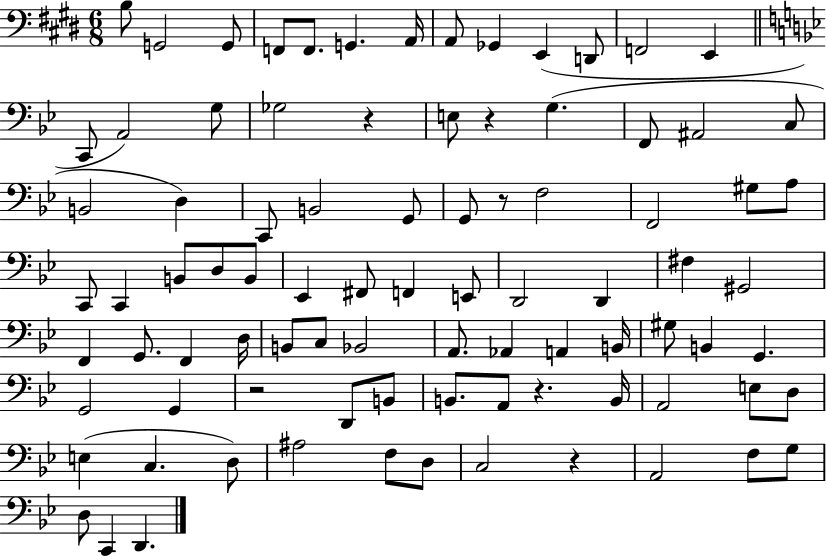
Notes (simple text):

B3/e G2/h G2/e F2/e F2/e. G2/q. A2/s A2/e Gb2/q E2/q D2/e F2/h E2/q C2/e A2/h G3/e Gb3/h R/q E3/e R/q G3/q. F2/e A#2/h C3/e B2/h D3/q C2/e B2/h G2/e G2/e R/e F3/h F2/h G#3/e A3/e C2/e C2/q B2/e D3/e B2/e Eb2/q F#2/e F2/q E2/e D2/h D2/q F#3/q G#2/h F2/q G2/e. F2/q D3/s B2/e C3/e Bb2/h A2/e. Ab2/q A2/q B2/s G#3/e B2/q G2/q. G2/h G2/q R/h D2/e B2/e B2/e. A2/e R/q. B2/s A2/h E3/e D3/e E3/q C3/q. D3/e A#3/h F3/e D3/e C3/h R/q A2/h F3/e G3/e D3/e C2/q D2/q.